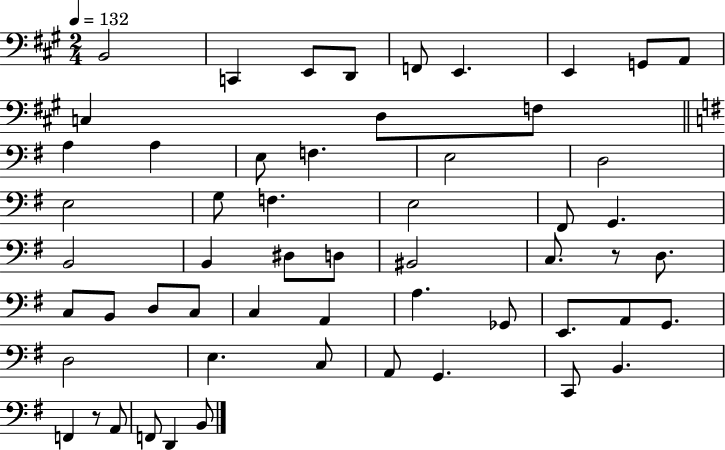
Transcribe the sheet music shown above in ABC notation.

X:1
T:
M:2/4
L:1/8
Q:1/4=132
K:A clef=bass
B,,4 | =C,,2 E,, D,, | =F,, E,,3 | E,,2 =G,, A,, |
=C,2 D, =F, ||
K:Em clef=bass
A,2 A,2 | E, =F,3 | E,4 | D,4 |
E,4 | G, =F,3 | E,4 | F,, G,,3 |
B,,4 | B,,2 ^D, =D, | ^B,,4 | C,3/2 z D,3/2 |
C, B,, D, C, | C,2 A,,2 | A,3 _G,, | E,,3/2 A,, G,,3/2 |
D,4 | E,3 C, | A,, G,,3 | C,, B,,3 |
=F,,2 z A,, | =F,, D,,2 B,, |]